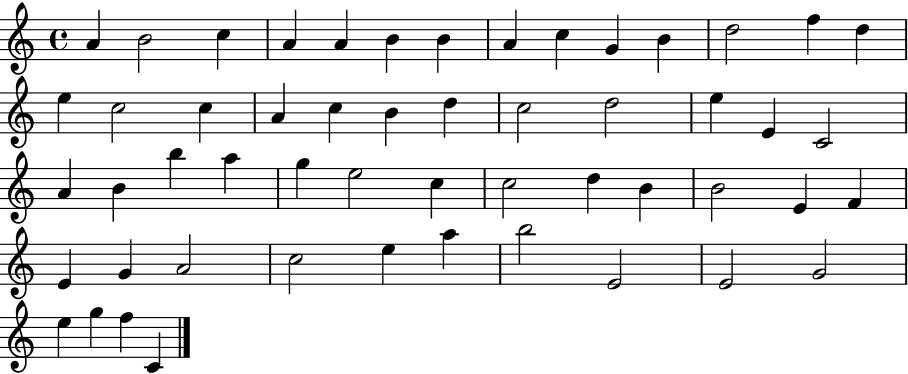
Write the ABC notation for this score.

X:1
T:
M:C
L:1/8
K:C
A2 B4 c2 | A2 A2 B2 B2 | A2 c2 G2 B2 | d4 f2 d2 |
e2 c4 c2 | A2 c2 B2 d2 | c4 d4 | e2 E2 C4 |
A2 B2 b2 a2 | g2 e4 c2 | c4 d2 B2 | B4 E2 F2 |
E2 G2 A4 | c4 e2 a2 | b4 E4 | E4 G4 |
e2 g2 f2 C2 |]